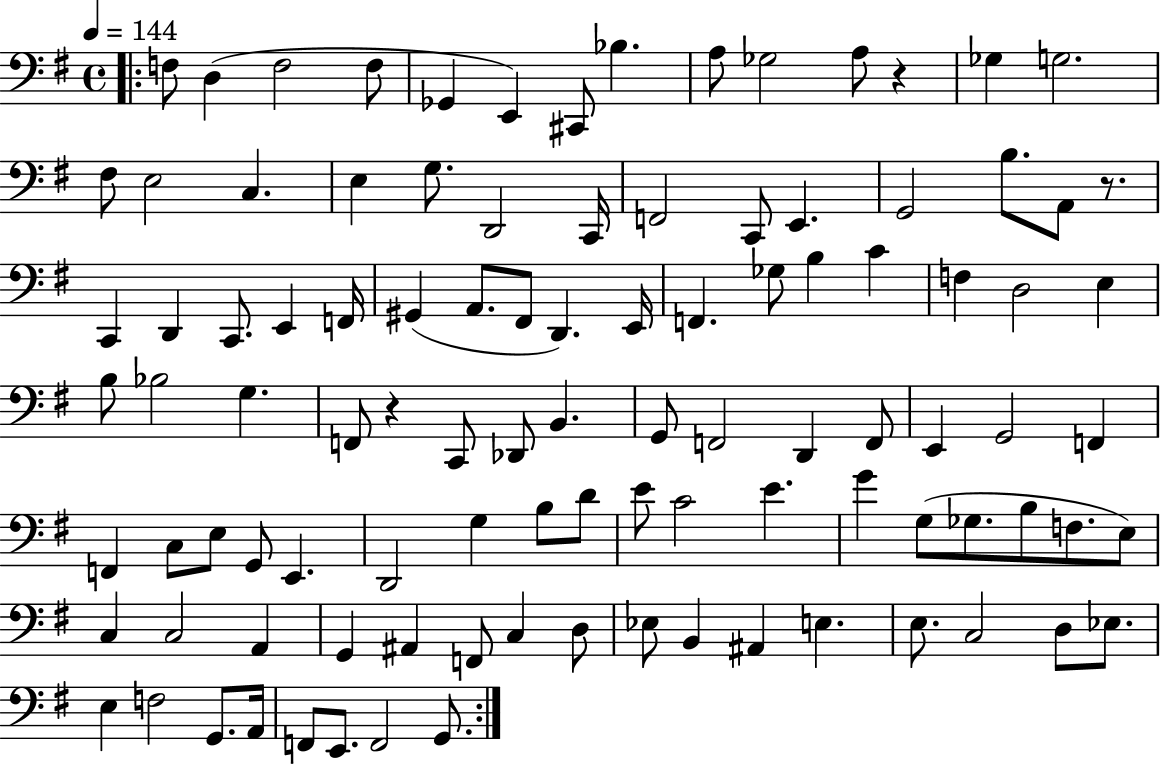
X:1
T:
M:C
L:1/8
Q:1/4=144
K:G clef=bass
|: =F, (D,2 =F,4 =F, | _G,,2 E,,2) ^C,, _B,3 | A, _G,4 A, z2 | _G,2 =G,6 |
F, E,4 C,3 | E,2 G,3/2 D,,4 C,,/2 | =F,,4 C,, E,,3 | G,,4 B,3/2 A,, z3/2 |
C,,2 D,,2 C,,3/2 E,,2 =F,,/2 | (^G,,2 A,,3/2 F,, D,,3) E,,/2 | =F,,3 _G, B,2 C2 | =F,2 D,4 E,2 |
B, _B,4 G,3 | =F,, z2 C,, _D,, B,,3 | G,, =F,,4 D,,2 =F,, | E,,2 G,,4 =F,,2 |
=F,,2 C, E, G,, E,,3 | D,,4 G,2 B, D | E C4 E3 | G2 (G, _G,3/2 B, =F,3/2 E,) |
C,2 C,4 A,,2 | G,,2 ^A,,2 =F,, C,2 D, | _E, B,,2 ^A,,2 =E,3 | E,3/2 C,4 D, _E,3/2 |
E,2 =F,4 G,,3/2 A,,/2 | =F,, E,,3/2 =F,,4 G,,3/2 :|